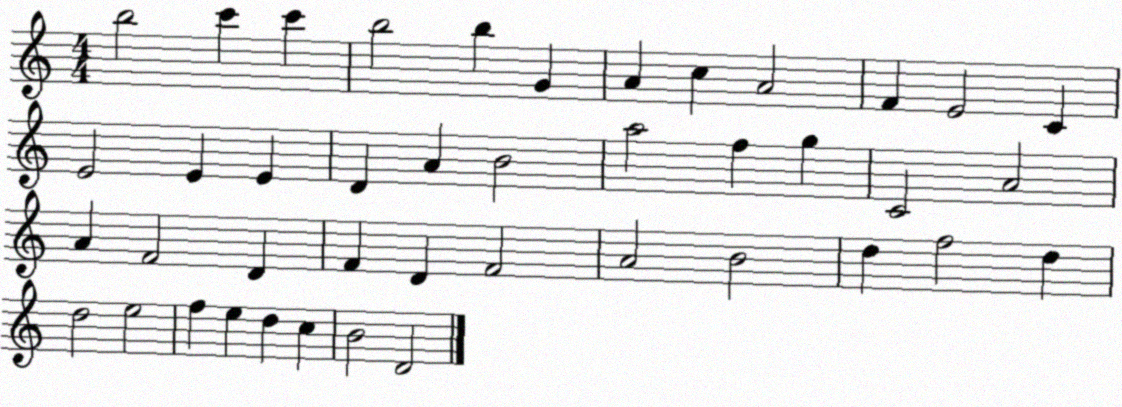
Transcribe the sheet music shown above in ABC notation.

X:1
T:
M:4/4
L:1/8
K:C
b4 c'2 c'2 | b4 b2 G2 | A2 c2 A4 | F2 E4 C2 |
E4 E2 E2 | D2 A2 B4 | a4 f2 g2 | C4 A4 |
A2 F4 D2 | F2 D2 F4 | A4 B4 | d2 f4 d2 |
d4 e4 | f2 e2 d2 c2 | B4 D4 |]